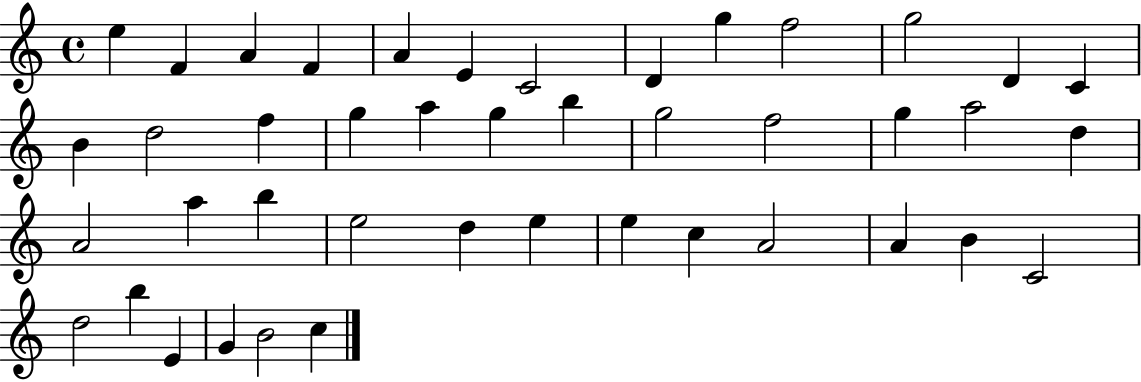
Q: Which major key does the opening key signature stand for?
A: C major